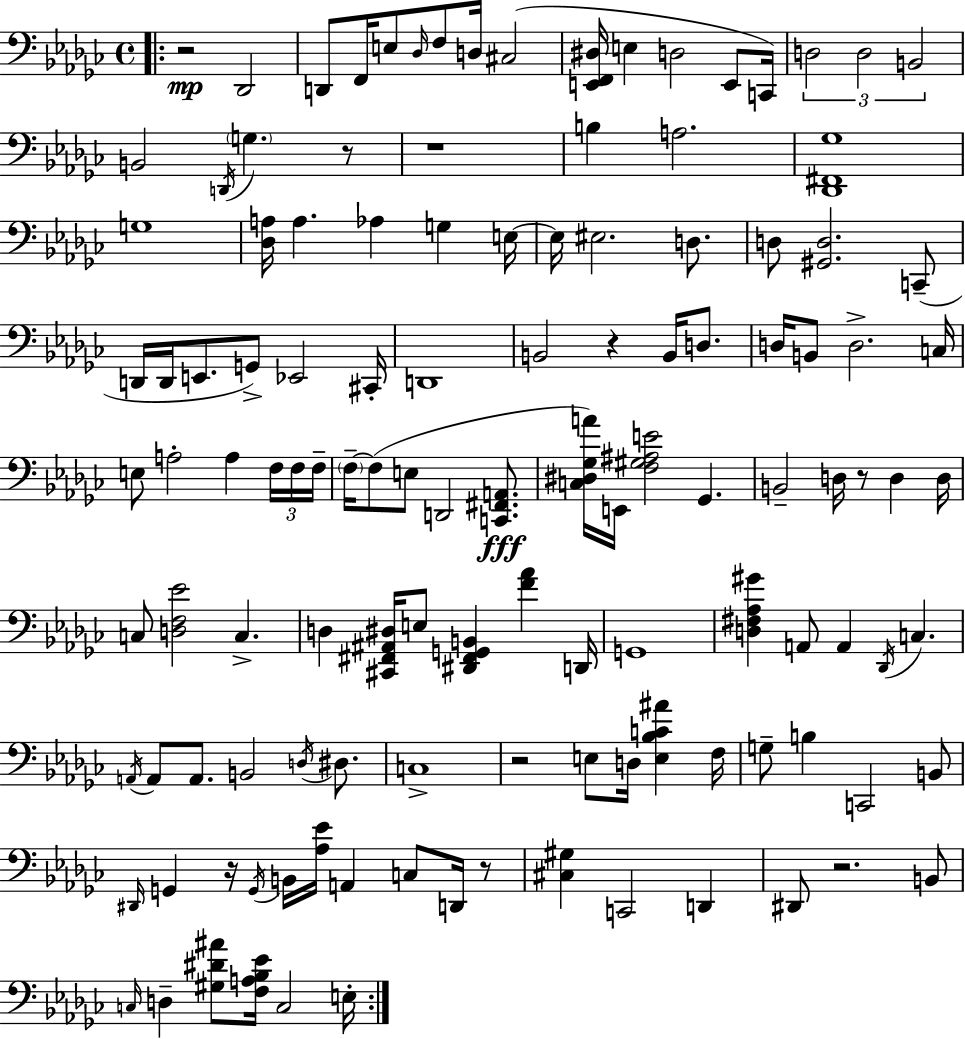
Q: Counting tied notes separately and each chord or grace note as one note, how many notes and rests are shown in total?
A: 125